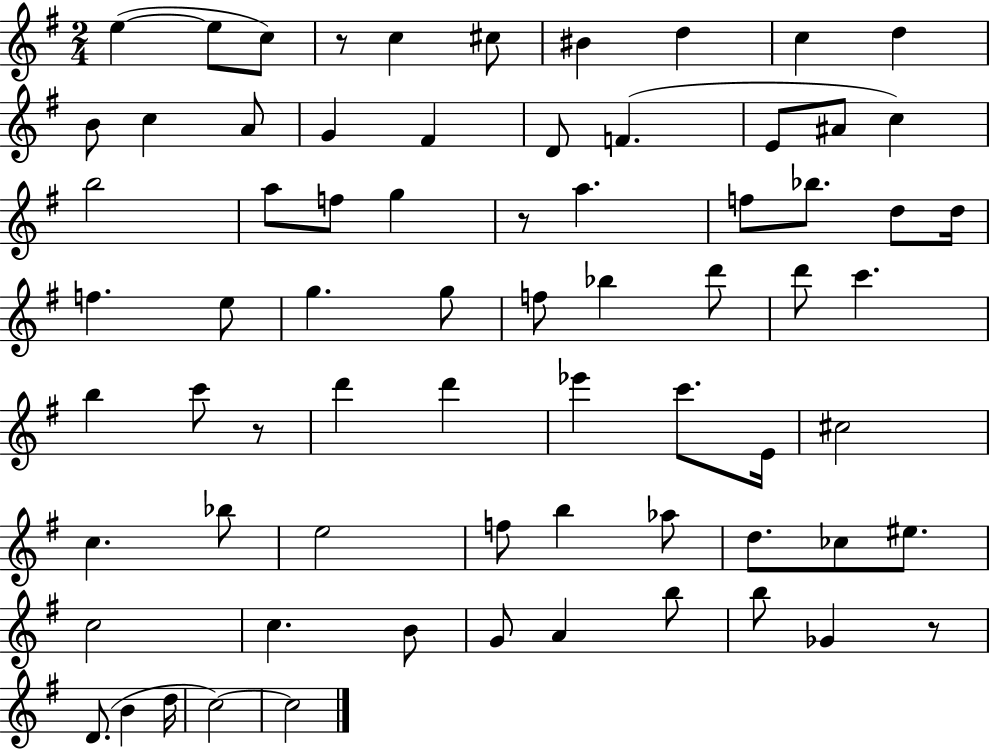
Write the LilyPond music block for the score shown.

{
  \clef treble
  \numericTimeSignature
  \time 2/4
  \key g \major
  e''4~( e''8 c''8) | r8 c''4 cis''8 | bis'4 d''4 | c''4 d''4 | \break b'8 c''4 a'8 | g'4 fis'4 | d'8 f'4.( | e'8 ais'8 c''4) | \break b''2 | a''8 f''8 g''4 | r8 a''4. | f''8 bes''8. d''8 d''16 | \break f''4. e''8 | g''4. g''8 | f''8 bes''4 d'''8 | d'''8 c'''4. | \break b''4 c'''8 r8 | d'''4 d'''4 | ees'''4 c'''8. e'16 | cis''2 | \break c''4. bes''8 | e''2 | f''8 b''4 aes''8 | d''8. ces''8 eis''8. | \break c''2 | c''4. b'8 | g'8 a'4 b''8 | b''8 ges'4 r8 | \break d'8.( b'4 d''16 | c''2~) | c''2 | \bar "|."
}